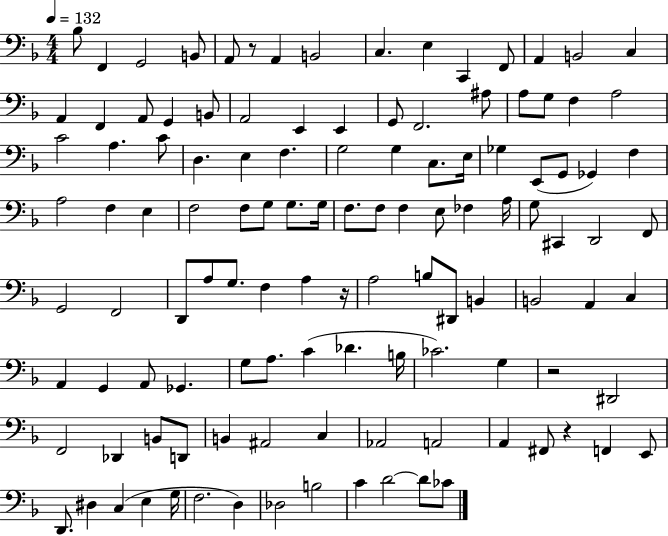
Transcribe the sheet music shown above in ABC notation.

X:1
T:
M:4/4
L:1/8
Q:1/4=132
K:F clef=bass
B, F,,2 G,,4 =B,, | A,, z A,,2 =B,,4 | C,3 E,2 C,,2 F,, | A,,2 =B,,4 C,2 |
A,,2 F,,2 A,, G,,2 =B,, | A,,4 E,,2 E,,2 | G,, F,,6 ^A, | A, G, F,2 A,4 |
C4 A,3 C | D,3 E,2 F,3 | G,4 G,2 C,3/2 E,/2 | _G,2 (E,, =G,, _G,,2) F,2 |
A,4 F,2 E,2 | F,4 F, G, G,3/2 G,/2 | F,3/2 F, F,2 E, _F,2 A,/2 | G, ^C,,2 D,,4 F,, |
G,,4 F,,4 | D,, A, G,3/2 F,2 A,2 z/2 | A,4 =B, ^D,, =B,,2 | =B,,4 A,,2 C,2 |
A,,2 G,,2 A,, _G,,3 | G, A,3/2 (C2 _D3 =B,/2 | _C6) G,2 | z4 ^D,,4 |
F,,4 _D,,2 =B,, =D,, | =B,,2 ^A,,4 C,2 | _A,,4 =A,,4 | A,,2 ^F,, z2 =F,,2 E,, |
D,,3/2 ^D,2 (C,2 E,2 G,/2 | F,6 D,2) | _D,4 =B,4 | C2 D4- D _C |]